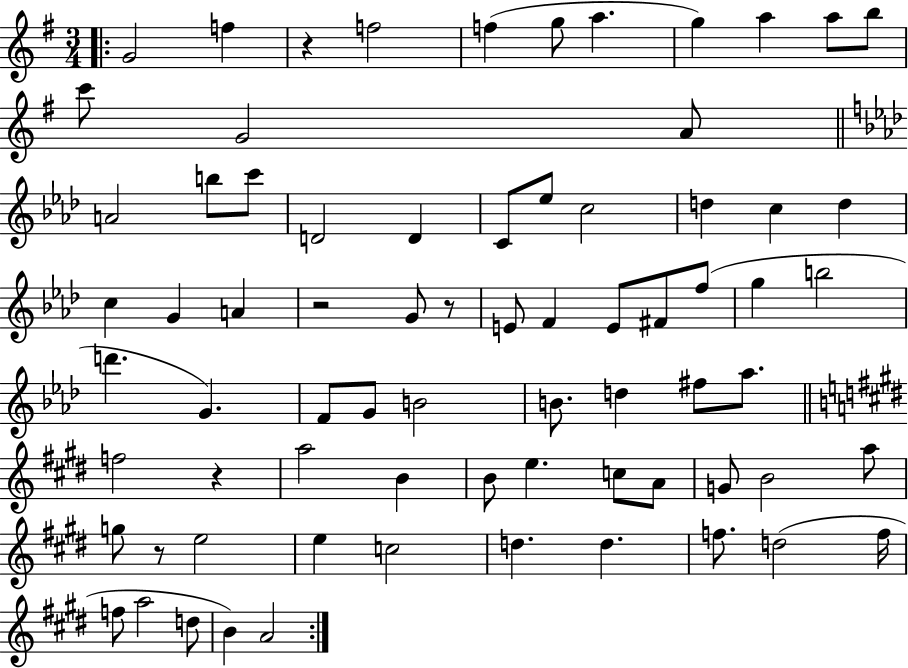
G4/h F5/q R/q F5/h F5/q G5/e A5/q. G5/q A5/q A5/e B5/e C6/e G4/h A4/e A4/h B5/e C6/e D4/h D4/q C4/e Eb5/e C5/h D5/q C5/q D5/q C5/q G4/q A4/q R/h G4/e R/e E4/e F4/q E4/e F#4/e F5/e G5/q B5/h D6/q. G4/q. F4/e G4/e B4/h B4/e. D5/q F#5/e Ab5/e. F5/h R/q A5/h B4/q B4/e E5/q. C5/e A4/e G4/e B4/h A5/e G5/e R/e E5/h E5/q C5/h D5/q. D5/q. F5/e. D5/h F5/s F5/e A5/h D5/e B4/q A4/h